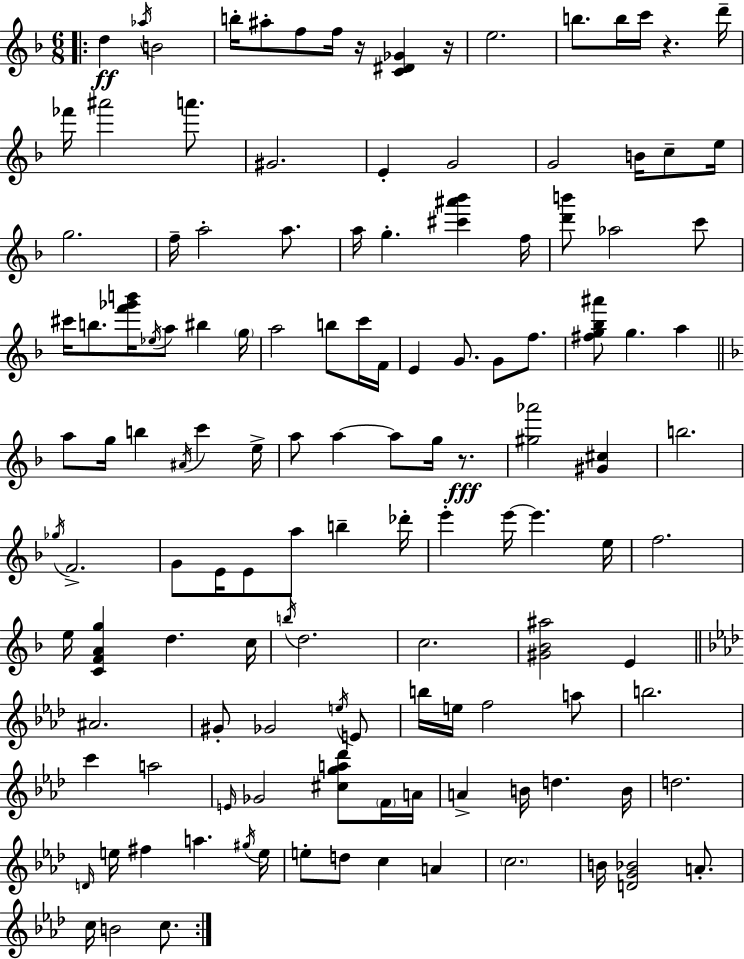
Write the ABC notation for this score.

X:1
T:
M:6/8
L:1/8
K:F
|: !ff!d2 {/_a/2} =B4 | .=b/2 .^a f f/2 z/2 [C^D_G]2 z/2 | e6 | =b3/2 =b/2 c'/2 z3 !tenuto!d'/2 |
_f'/2 ^a'4 =a'3/2 | ^G6 | .E2 G4 | G4 =B/2 !tenuto!c e/2 |
g6 | !tenuto!f/2 .a4 a3/2 | a/2 .g3 [^c'^a'b']2 f/2 | [d'=b'] _a4 c' |
^c'/2 =b3/2 [f'_g'=b']/2 {/_e/2} a ^b2 =g/2 | a4 =b c'/2 F/2 | E2 G3/2 G f3/2 | [^fgb^a'] g3 =a2 ||
K:F
a g/2 =b2 {/^A/2} c'2 !accent!e/2 | a a2- a g/2 !fff!z3/2 | [^g_a']4 [^G^c]2 | =b6 |
{/_g/2} !accent!F6 | G E/2 E a !tenuto!=b2 ._d'/2 | .e'2 e'/2- e'3 e/2 | f6 |
e/2 [CFAg]2 d3 c/2 | {/=b/2} d6 | c6 | [^GB^a]4 E2 ||
K:Fm
^A6 | .^G _G4 {/=e/2} =E | =b/2 =e/2 f4 =a | =b6 |
c'2 =a4 | {=E/2} _G4 [^c=g=ad'] F/2 =A/2 | !accent!=A2 =B/2 =d3 =B/2 | =d6 |
{=D/2} =e/2 ^f2 =a3 {/^g/2} =e/2 | .=e =d c2 =A2 | c6 | =B/2 [=DG_B]4 .=A3/2 |
c/2 =B4 c3/2 :|